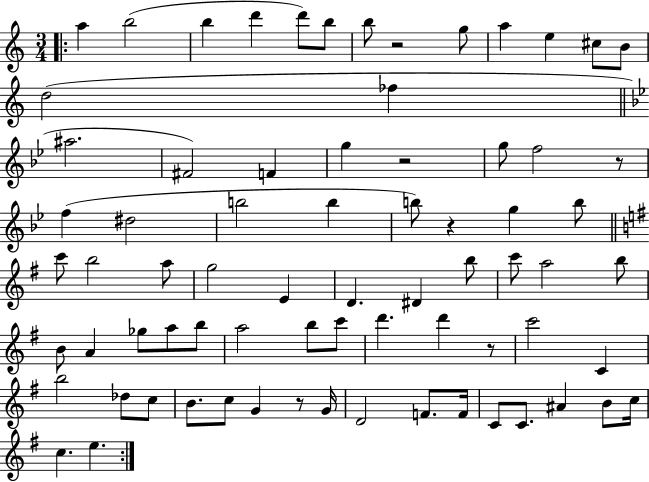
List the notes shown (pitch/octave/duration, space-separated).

A5/q B5/h B5/q D6/q D6/e B5/e B5/e R/h G5/e A5/q E5/q C#5/e B4/e D5/h Fb5/q A#5/h. F#4/h F4/q G5/q R/h G5/e F5/h R/e F5/q D#5/h B5/h B5/q B5/e R/q G5/q B5/e C6/e B5/h A5/e G5/h E4/q D4/q. D#4/q B5/e C6/e A5/h B5/e B4/e A4/q Gb5/e A5/e B5/e A5/h B5/e C6/e D6/q. D6/q R/e C6/h C4/q B5/h Db5/e C5/e B4/e. C5/e G4/q R/e G4/s D4/h F4/e. F4/s C4/e C4/e. A#4/q B4/e C5/s C5/q. E5/q.